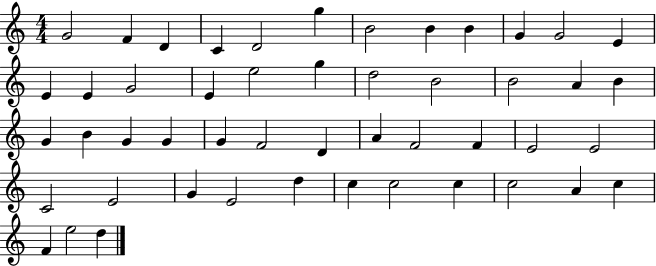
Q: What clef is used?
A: treble